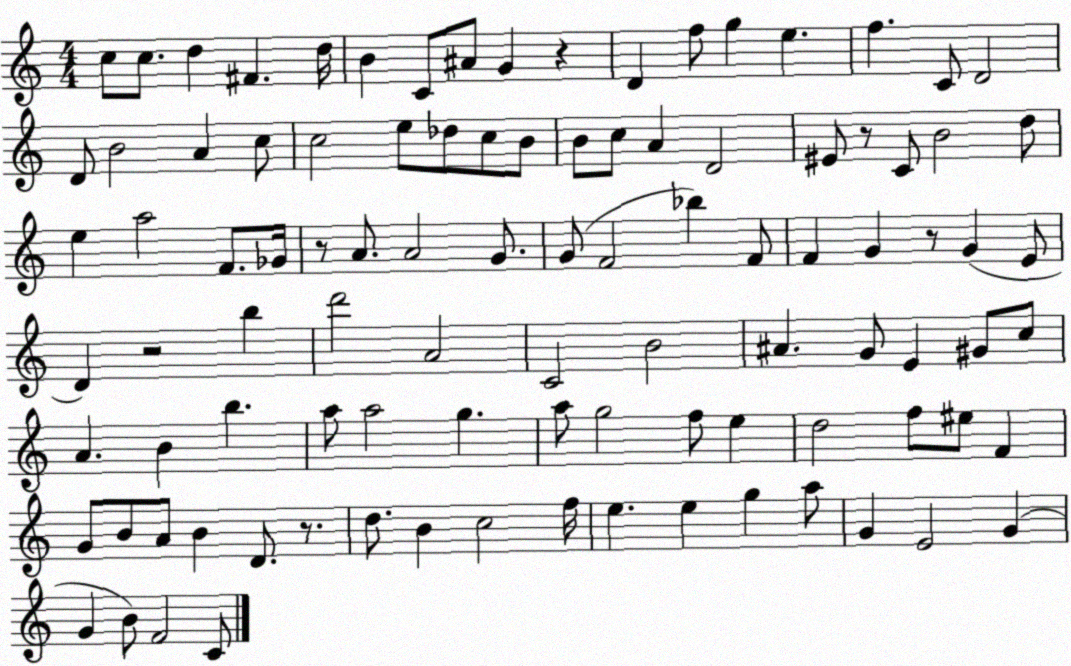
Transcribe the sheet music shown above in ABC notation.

X:1
T:
M:4/4
L:1/8
K:C
c c3/2 d2 ^F3 d/2 | B2 C ^A G2 z2 | D2 f g2 e3 | f3 C D4 |
D B4 A2 c | c4 e _d c B | B c A2 D4 | ^E z C B4 d |
e2 a4 F3/2 _G/2 | z A3/2 A4 G3/2 | (G F4 _b2) F | F2 G2 z (G2 E |
D2) z4 b2 | d'4 A4 | C4 B4 | ^A3 G E2 ^G c |
A3 B2 b3 | a a4 g3 | a g4 f e2 | d4 f ^e F2 |
G B A B2 D3/2 z3/2 | d3/2 B2 c4 f/2 | e3 e2 g2 a | G2 E4 (G2 |
G2 B) F4 C |]